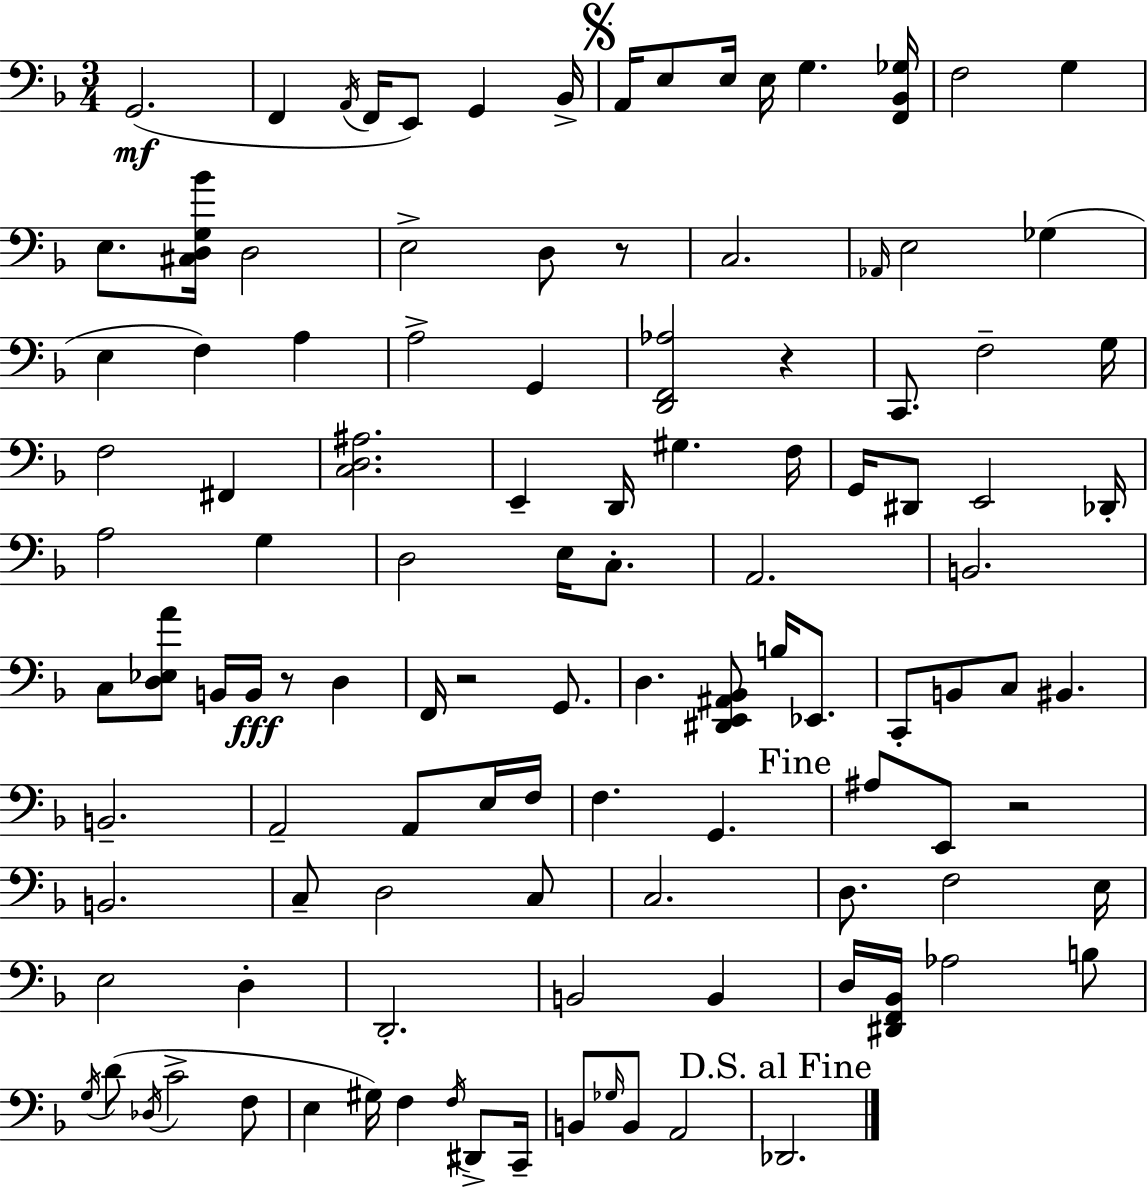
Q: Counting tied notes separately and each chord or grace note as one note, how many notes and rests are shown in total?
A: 113